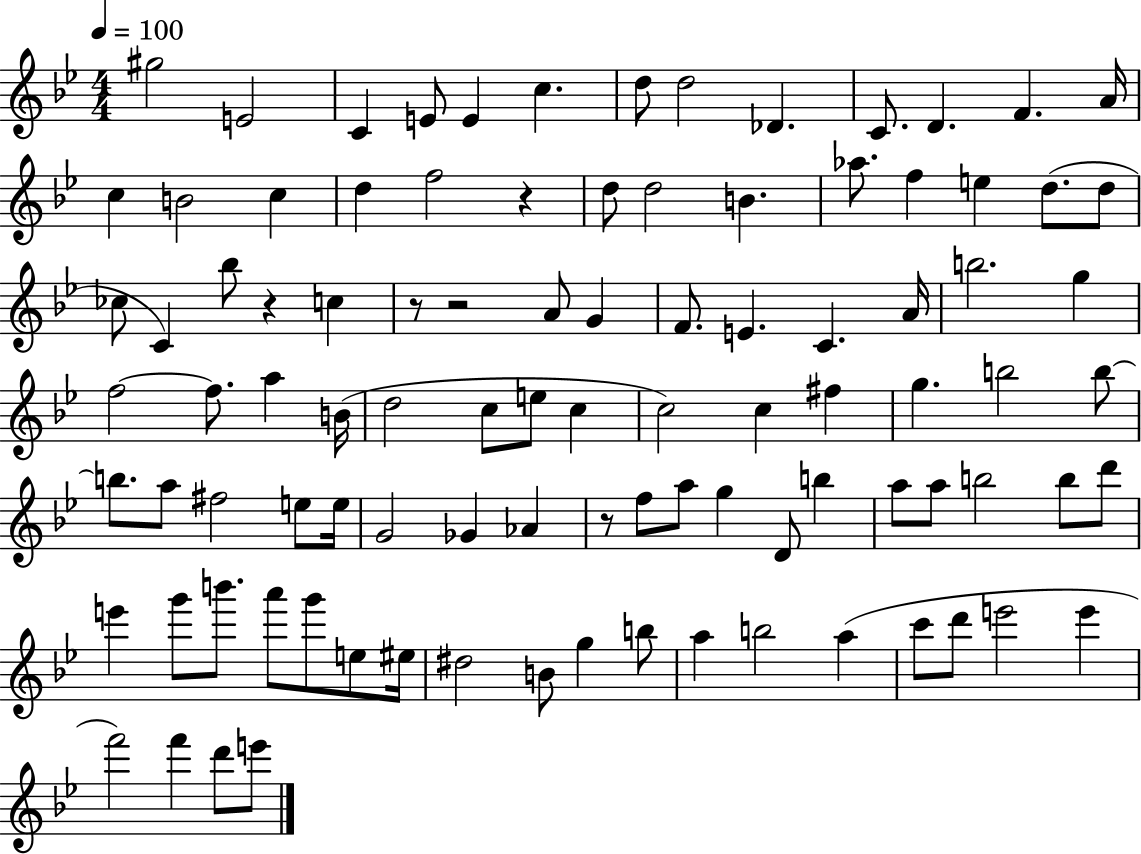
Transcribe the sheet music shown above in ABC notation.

X:1
T:
M:4/4
L:1/8
Q:1/4=100
K:Bb
^g4 =E4 | C2 =E =E2 c3 | d d4 _D3 | C3/2 D3 F3 A/2 |
c2 =B4 c2 | d2 f4 z2 | d d4 =B3 | _a3/2 f2 =e2 (d3/2 d |
_c =C2) b z2 =c2 | z z4 A G2 | F3/2 =E3 C3 A/2 | =b6 g2 |
f4- f3/2 a2 (=B/2 | d4 c =e c2 | c4) c2 ^f2 | g3 =b4 =b- |
=b3/2 a ^f4 =e =e/2 | G4 _G2 _A2 | z f a g2 D =b2 | a a =b4 =b d' |
=e'2 g' =b'3/2 a' g' =e ^e/2 | ^d4 =B g2 =b | a2 =b4 (a2 | c' d' =e'4 =e'2 |
f'4) f'2 d' =e' |]